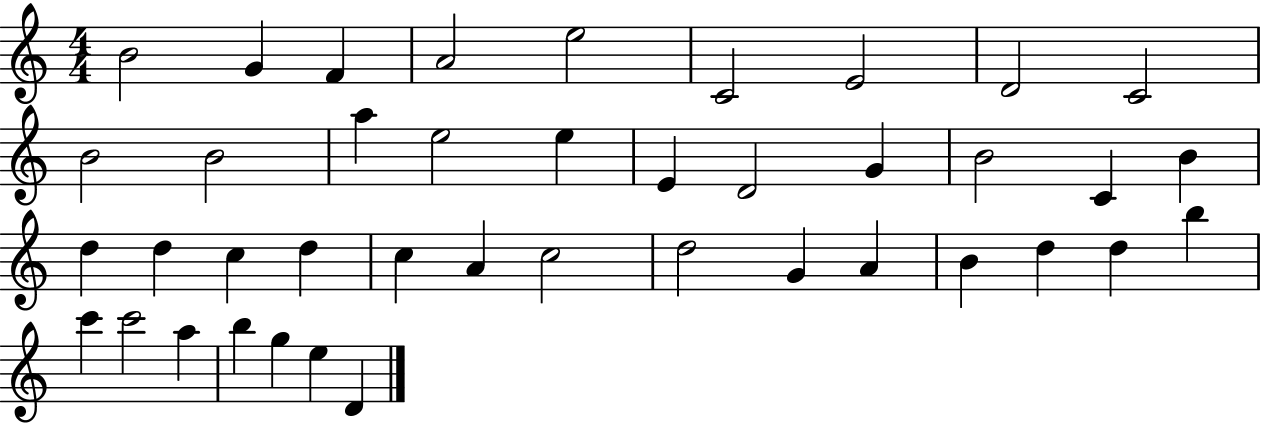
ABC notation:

X:1
T:
M:4/4
L:1/8
K:C
B4 G2 F2 | A4 e4 | C4 E4 | D4 C4 |
B4 B4 | a2 e4 e2 | E2 D4 G2 | B4 C2 B2 |
d2 d2 c2 d2 | c2 A2 c4 | d4 G2 A2 | B2 d2 d2 b2 |
c'2 c'4 a2 | b2 g2 e2 D2 |]